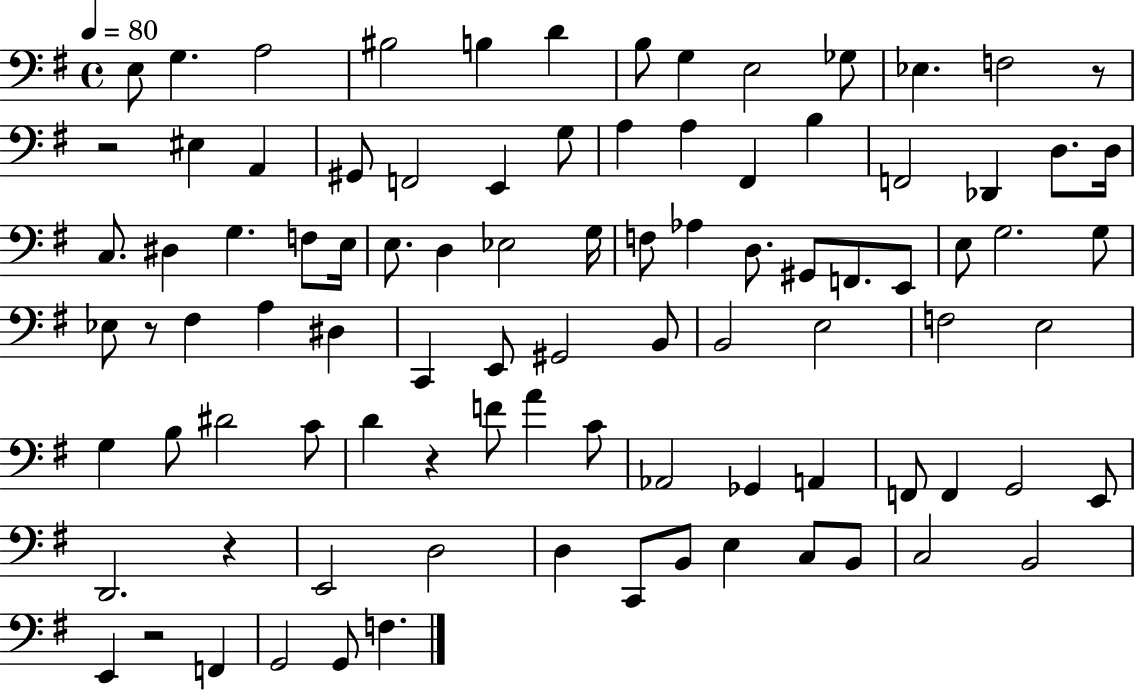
X:1
T:
M:C
L:1/8
Q:1/4=80
K:G clef=bass
E, G,3 A,4 | ^B,4 =B,2 D2 | B, G,2 E,4 _G, | _E,3 =F,4 z |
z4 ^E,2 A,,2 | ^G,, =F,,4 E,,2 =G, | A,2 A,2 F,,2 B,2 | =F,,4 _D,,2 =D,3/2 =D,/2 |
C,3/2 ^D,2 G,3 =F, E,/2 | E,3/2 D,2 _E,4 G,/2 | =F, _A,2 D,3/2 ^G,, =F,,3/2 E,, | E, G,6 G, |
_E, z F,2 A,2 ^D,2 | C,,2 E,, ^G,,4 B,, | B,,4 E,4 | =F,4 E,4 |
G,2 B, ^D4 C | D2 z2 =F A2 C | _A,,4 _G,,2 =A,,2 | =F,, =F,,2 G,,4 E,, |
D,,6 z2 | E,,4 D,4 | D,2 C,, B,, E,2 C, B,, | C,4 B,,4 |
E,,2 z4 =F,,2 | G,,4 G,, =F,3 |]